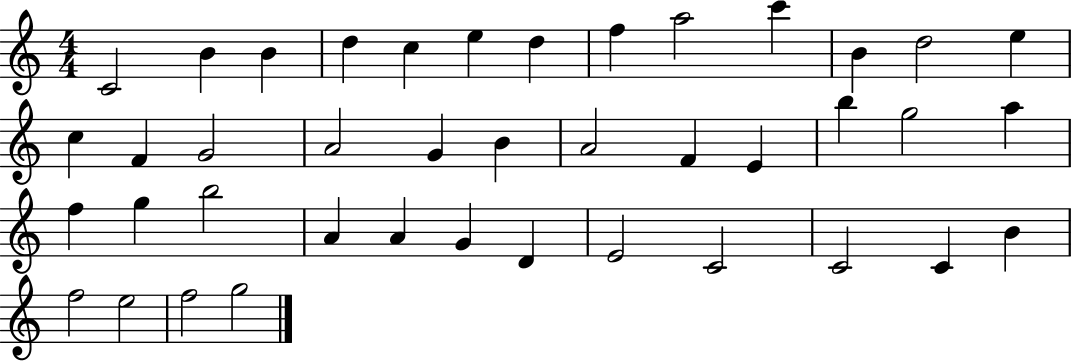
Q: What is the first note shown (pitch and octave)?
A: C4